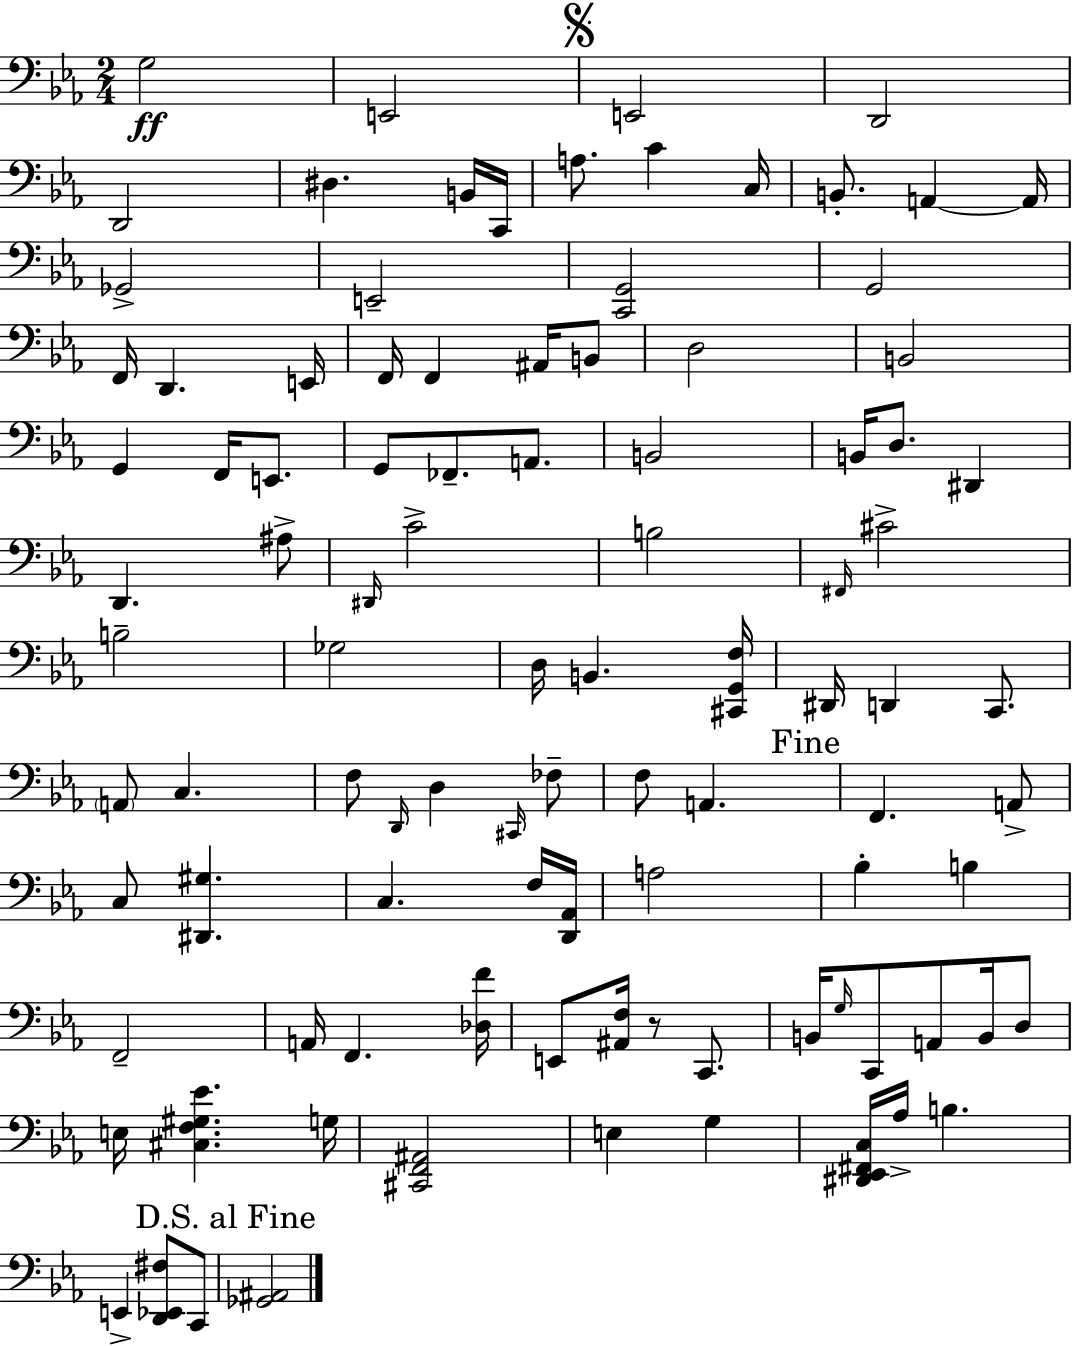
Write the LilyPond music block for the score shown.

{
  \clef bass
  \numericTimeSignature
  \time 2/4
  \key ees \major
  g2\ff | e,2 | \mark \markup { \musicglyph "scripts.segno" } e,2 | d,2 | \break d,2 | dis4. b,16 c,16 | a8. c'4 c16 | b,8.-. a,4~ a,16 | \break ges,2-> | e,2-- | <c, g,>2 | g,2 | \break f,16 d,4. e,16 | f,16 f,4 ais,16 b,8 | d2 | b,2 | \break g,4 f,16 e,8. | g,8 fes,8.-- a,8. | b,2 | b,16 d8. dis,4 | \break d,4. ais8-> | \grace { dis,16 } c'2-> | b2 | \grace { fis,16 } cis'2-> | \break b2-- | ges2 | d16 b,4. <cis, g, f>16 | dis,16 d,4 c,8. | \break \parenthesize a,8 c4. | f8 \grace { d,16 } d4 \grace { cis,16 } fes8-- | f8 a,4. | \once \override Score.RehearsalMark.break-visibility = #begin-of-line-invisible \once \override Score.RehearsalMark.self-alignment-X = #RIGHT \mark "Fine" f,4. a,8-> | \break c8 <dis, gis>4. | c4. f16 <d, aes,>16 | a2 | bes4-. b4 | \break f,2-- | a,16 f,4. <des f'>16 | e,8 <ais, f>16 r8 c,8. | b,16 \grace { g16 } c,8 a,8 b,16 d8 | \break e16 <cis f gis ees'>4. g16 | <cis, f, ais,>2 | e4 g4 | <dis, ees, fis, c>16 aes16-> b4. | \break e,4-> <d, ees, fis>8 c,8 | <ges, ais,>2 | \once \override Score.RehearsalMark.break-visibility = #begin-of-line-invisible \once \override Score.RehearsalMark.self-alignment-X = #RIGHT \mark "D.S. al Fine" \bar "|."
}